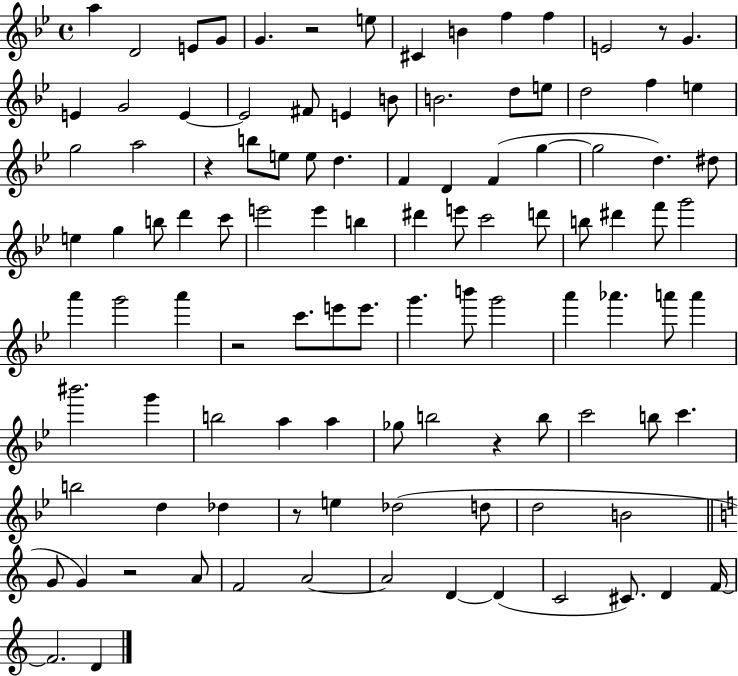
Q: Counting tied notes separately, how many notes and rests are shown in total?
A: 107